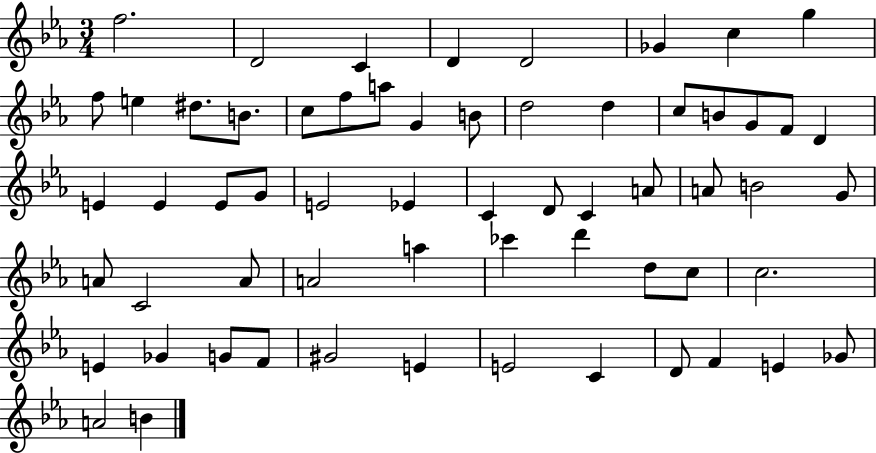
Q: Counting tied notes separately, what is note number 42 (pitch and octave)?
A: A5